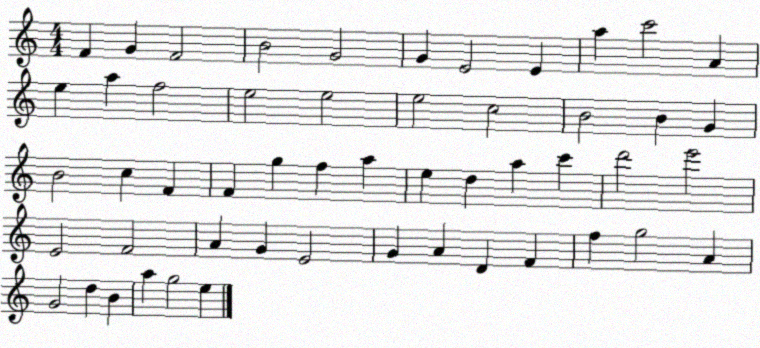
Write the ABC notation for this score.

X:1
T:
M:4/4
L:1/8
K:C
F2 G2 F4 | B4 G4 | G2 E4 E2 | a2 c'4 A2 |
e2 a2 f4 | e4 e4 | e4 c4 | B4 B2 G2 |
B4 c2 F2 | F2 g2 f2 a2 | e2 d2 a2 c'2 | d'4 e'4 |
E4 F4 | A2 G2 E4 | G2 A2 D2 F2 | f2 g4 A2 |
G4 d2 B2 | a2 g4 e2 |]